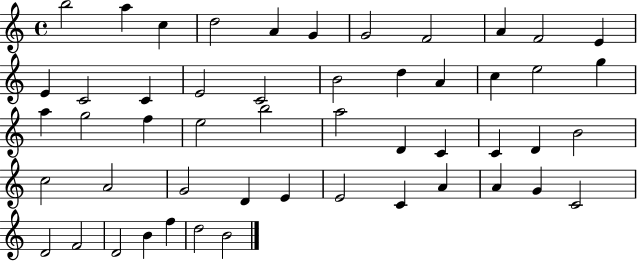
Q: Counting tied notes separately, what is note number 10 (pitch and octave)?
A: F4